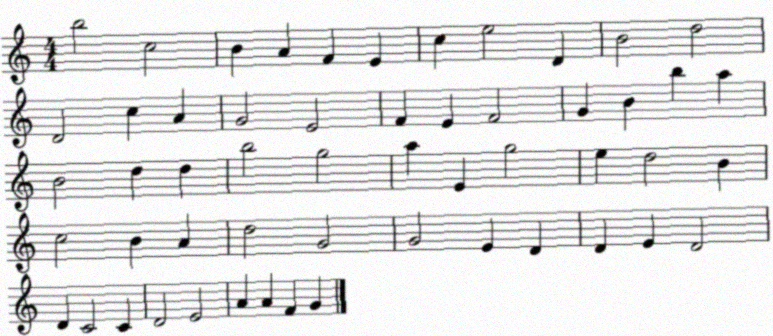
X:1
T:
M:4/4
L:1/8
K:C
b4 c4 | B2 A2 F2 E2 | c2 e4 D2 | B4 d4 |
D4 c2 A2 | G4 E4 | F2 E2 F4 | G2 B2 b2 a2 |
B4 d2 d2 | b4 g4 | a2 E2 g4 | e2 d4 B2 |
c4 B2 A2 | d4 G4 | G4 E2 D2 | D2 E2 D4 |
D2 C4 C2 | D4 E4 | A2 A2 F2 G2 |]